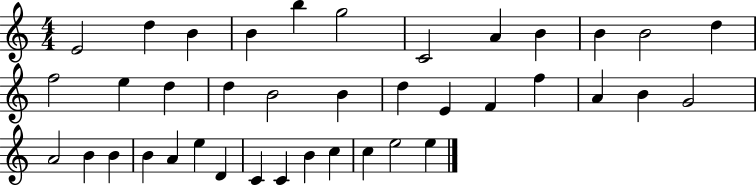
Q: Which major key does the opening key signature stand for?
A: C major